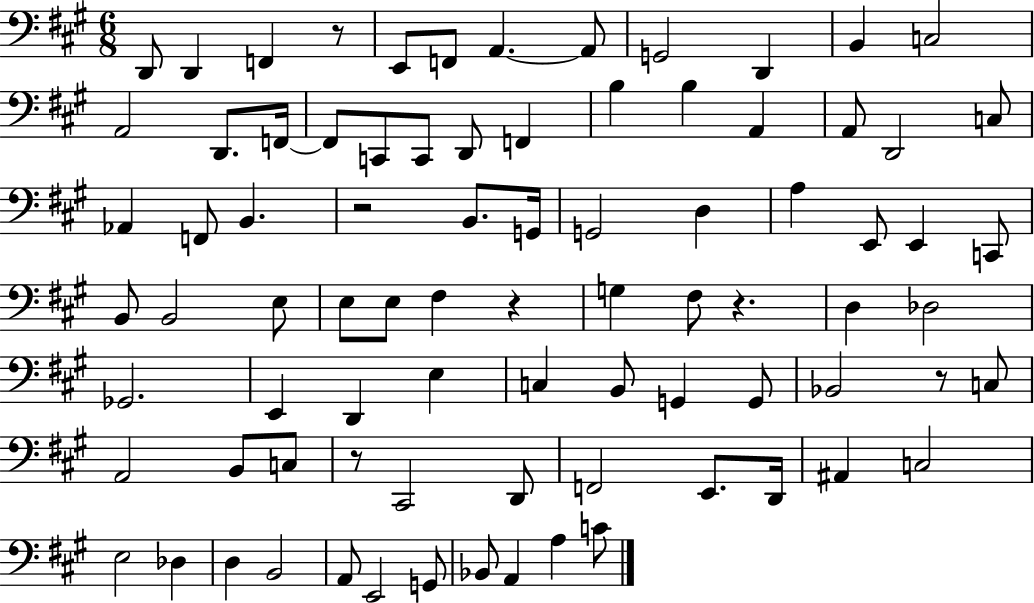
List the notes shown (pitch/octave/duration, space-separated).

D2/e D2/q F2/q R/e E2/e F2/e A2/q. A2/e G2/h D2/q B2/q C3/h A2/h D2/e. F2/s F2/e C2/e C2/e D2/e F2/q B3/q B3/q A2/q A2/e D2/h C3/e Ab2/q F2/e B2/q. R/h B2/e. G2/s G2/h D3/q A3/q E2/e E2/q C2/e B2/e B2/h E3/e E3/e E3/e F#3/q R/q G3/q F#3/e R/q. D3/q Db3/h Gb2/h. E2/q D2/q E3/q C3/q B2/e G2/q G2/e Bb2/h R/e C3/e A2/h B2/e C3/e R/e C#2/h D2/e F2/h E2/e. D2/s A#2/q C3/h E3/h Db3/q D3/q B2/h A2/e E2/h G2/e Bb2/e A2/q A3/q C4/e